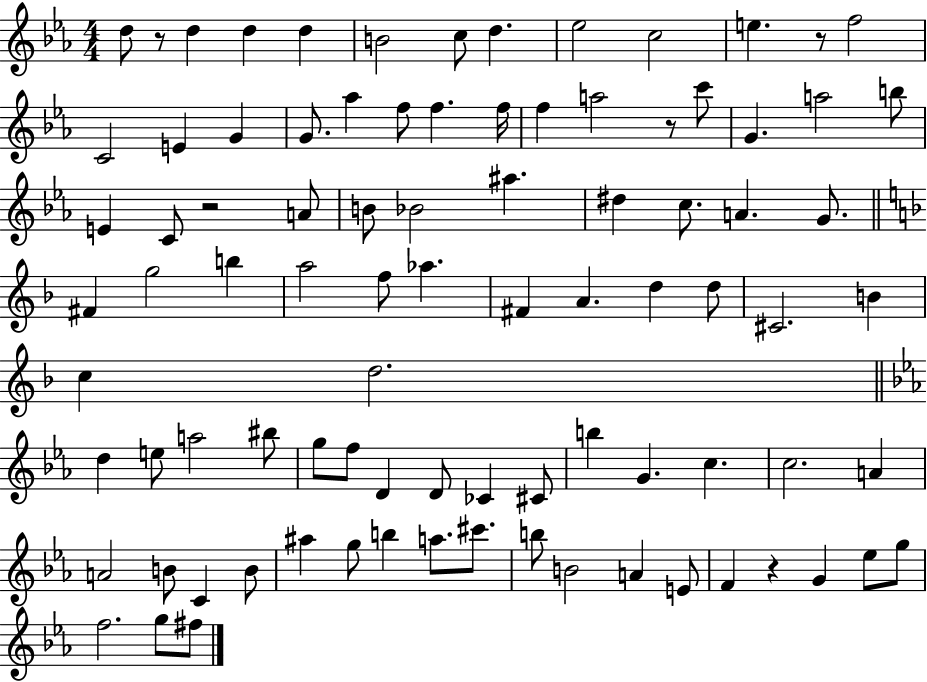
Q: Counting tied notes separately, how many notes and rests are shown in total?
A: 89